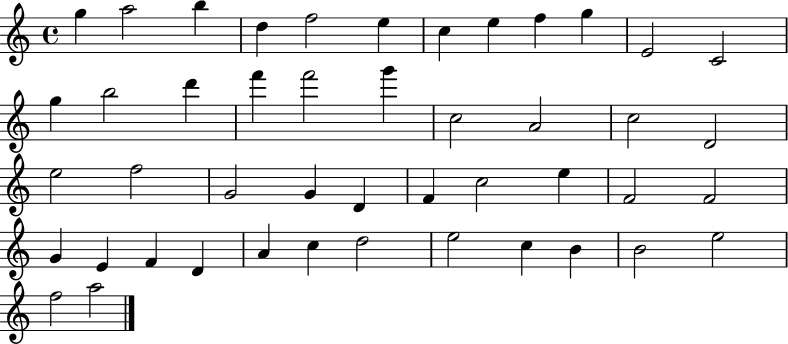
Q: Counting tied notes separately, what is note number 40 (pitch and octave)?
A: E5